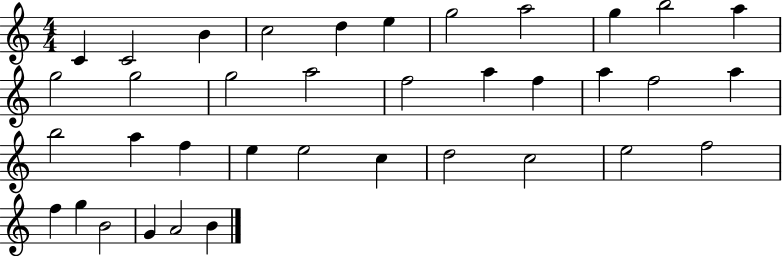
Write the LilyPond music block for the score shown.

{
  \clef treble
  \numericTimeSignature
  \time 4/4
  \key c \major
  c'4 c'2 b'4 | c''2 d''4 e''4 | g''2 a''2 | g''4 b''2 a''4 | \break g''2 g''2 | g''2 a''2 | f''2 a''4 f''4 | a''4 f''2 a''4 | \break b''2 a''4 f''4 | e''4 e''2 c''4 | d''2 c''2 | e''2 f''2 | \break f''4 g''4 b'2 | g'4 a'2 b'4 | \bar "|."
}